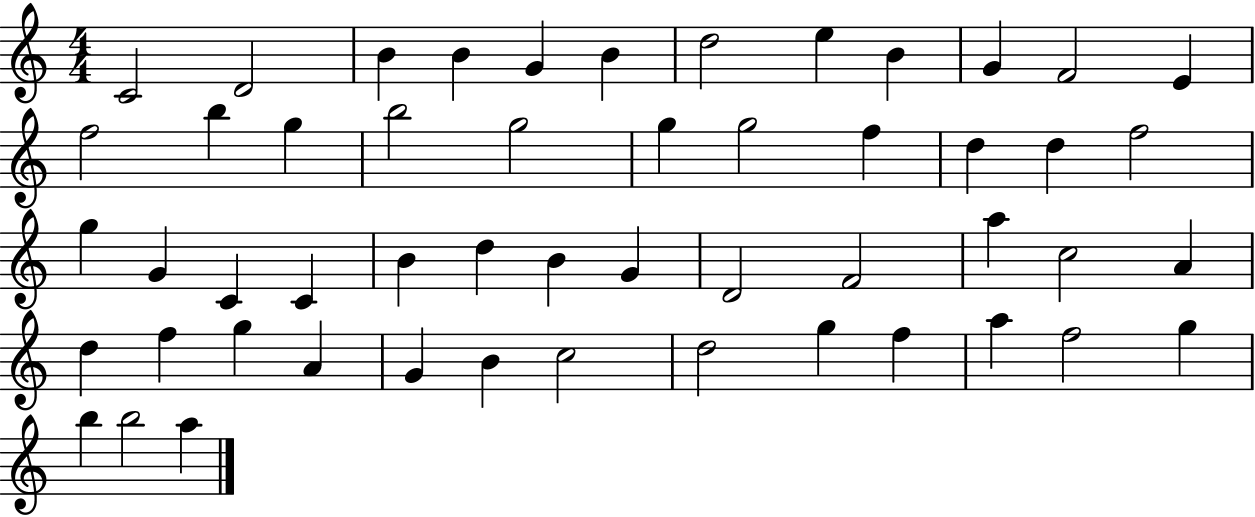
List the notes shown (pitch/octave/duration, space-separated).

C4/h D4/h B4/q B4/q G4/q B4/q D5/h E5/q B4/q G4/q F4/h E4/q F5/h B5/q G5/q B5/h G5/h G5/q G5/h F5/q D5/q D5/q F5/h G5/q G4/q C4/q C4/q B4/q D5/q B4/q G4/q D4/h F4/h A5/q C5/h A4/q D5/q F5/q G5/q A4/q G4/q B4/q C5/h D5/h G5/q F5/q A5/q F5/h G5/q B5/q B5/h A5/q